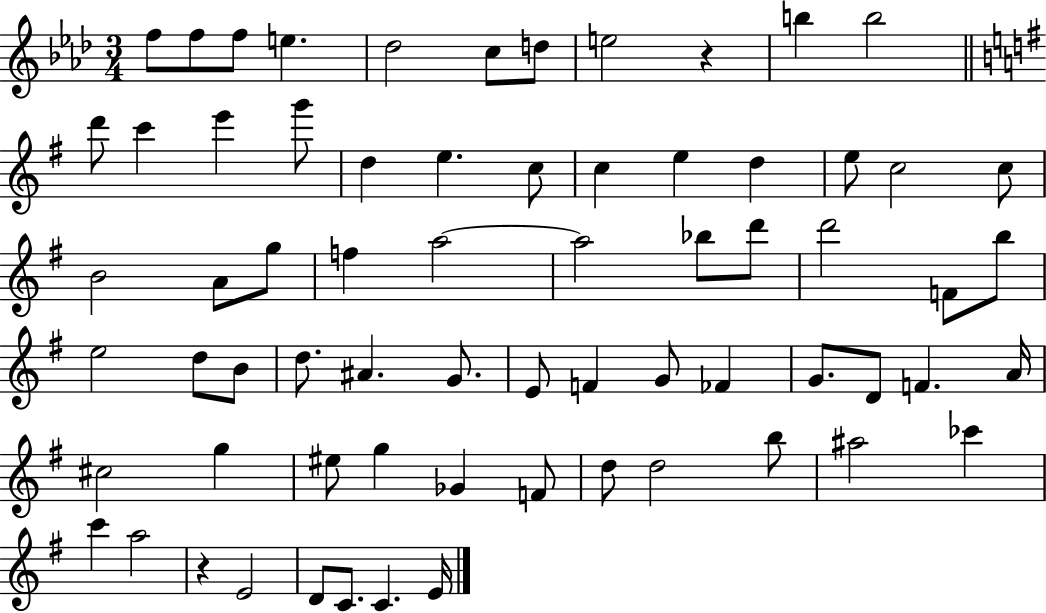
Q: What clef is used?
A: treble